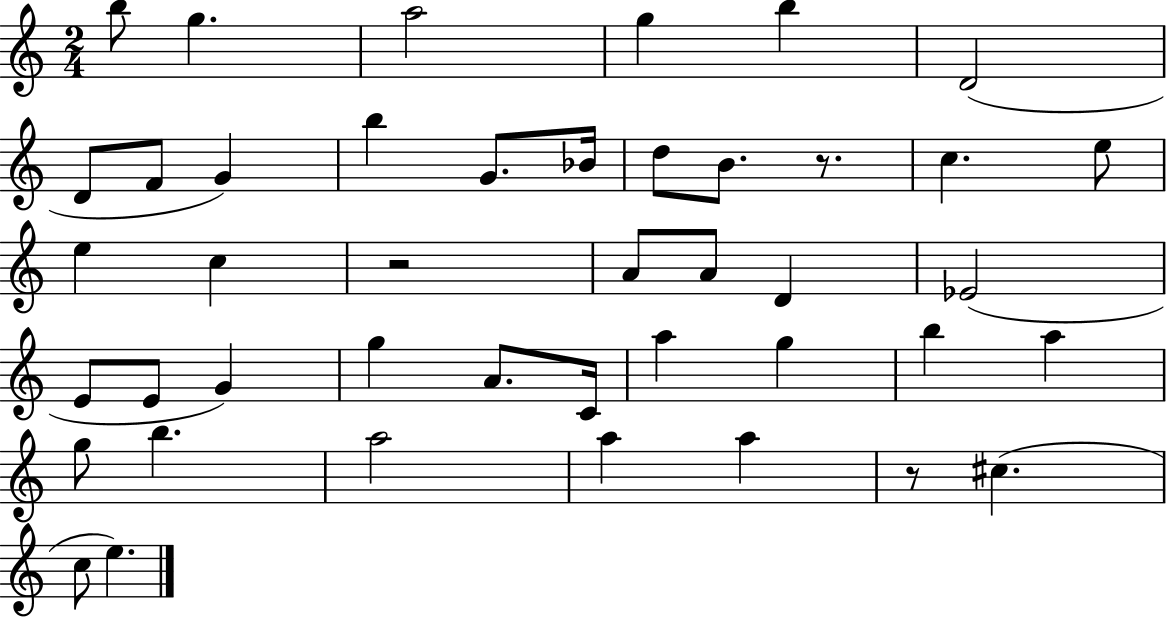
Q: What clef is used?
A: treble